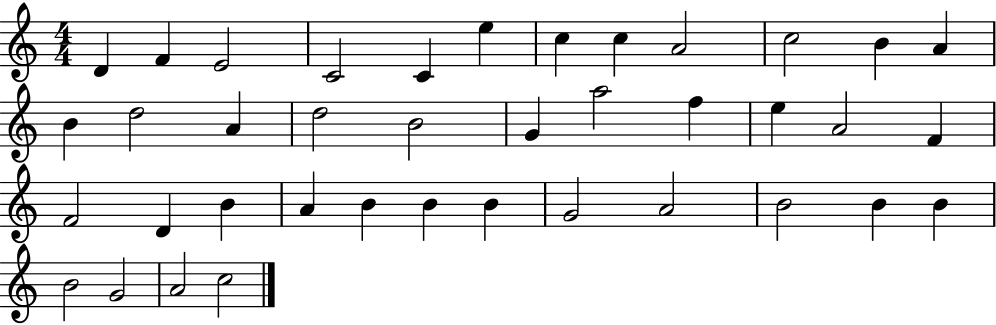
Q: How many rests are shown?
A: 0